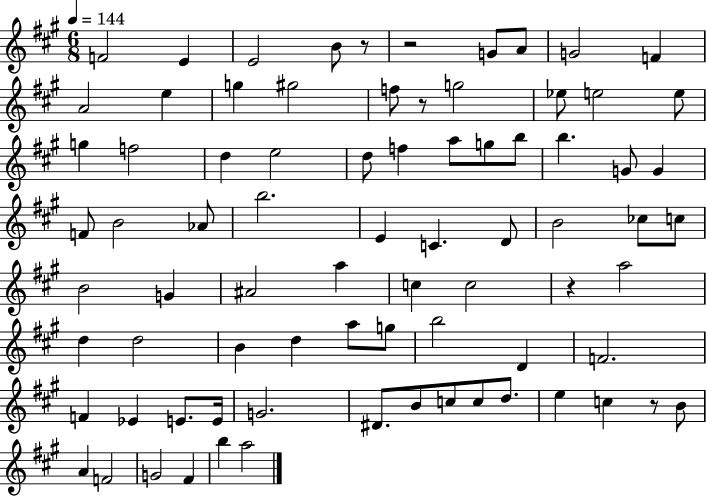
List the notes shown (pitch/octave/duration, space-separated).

F4/h E4/q E4/h B4/e R/e R/h G4/e A4/e G4/h F4/q A4/h E5/q G5/q G#5/h F5/e R/e G5/h Eb5/e E5/h E5/e G5/q F5/h D5/q E5/h D5/e F5/q A5/e G5/e B5/e B5/q. G4/e G4/q F4/e B4/h Ab4/e B5/h. E4/q C4/q. D4/e B4/h Cb5/e C5/e B4/h G4/q A#4/h A5/q C5/q C5/h R/q A5/h D5/q D5/h B4/q D5/q A5/e G5/e B5/h D4/q F4/h. F4/q Eb4/q E4/e. E4/s G4/h. D#4/e. B4/e C5/e C5/e D5/e. E5/q C5/q R/e B4/e A4/q F4/h G4/h F#4/q B5/q A5/h